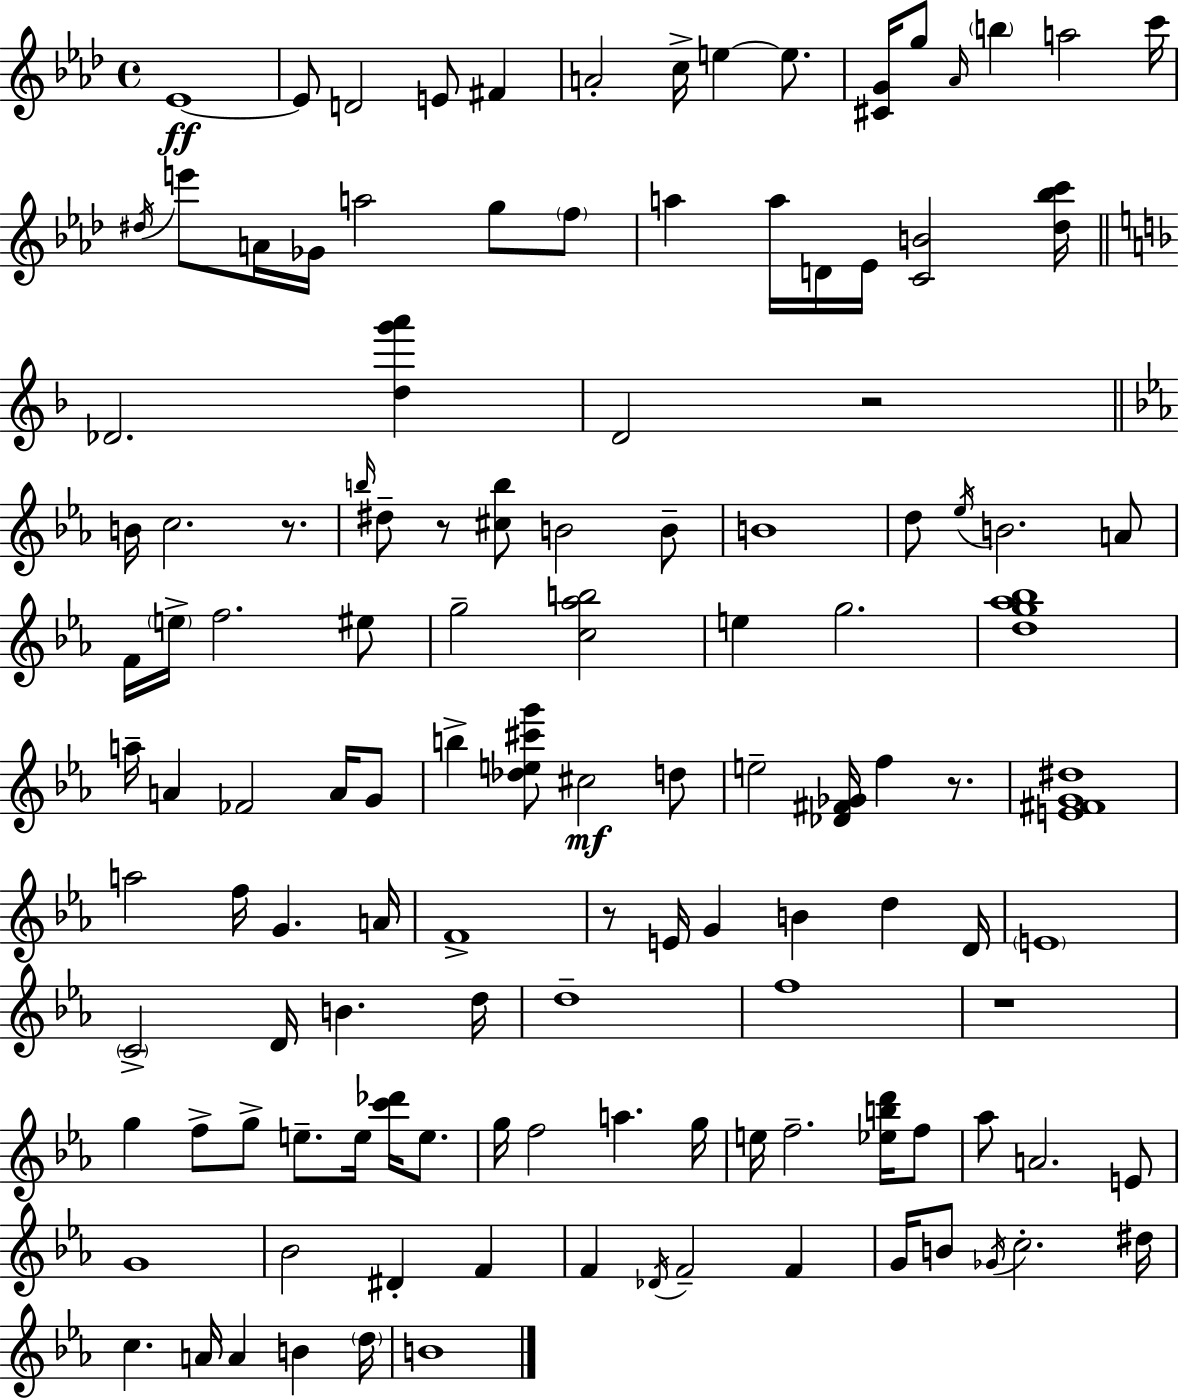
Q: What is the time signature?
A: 4/4